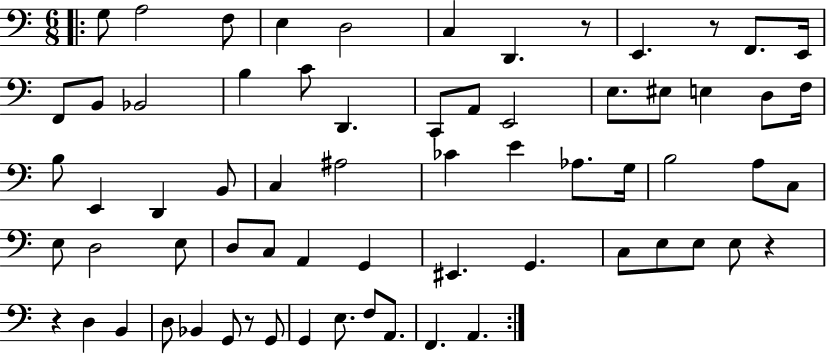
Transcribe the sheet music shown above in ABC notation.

X:1
T:
M:6/8
L:1/8
K:C clef=bass
|: G, A,4 F, | E,2 D,4 | C,2 D,,3 z | E,,3 z F,,3/2 E,,/2 |
F,, B,, _B,,4 | B,2 C D,,3 | C,, A,, E,,4 | E,3/2 ^E, =E,2 D, F,/2 |
B, E,,2 D,,2 B,, | C,2 ^A,4 | _C2 E2 _A,3/2 G,/2 | B,4 A, C, |
E, D,4 E, | D, C, A,,2 G,,2 | ^E,,3 G,,3 | C, E, E, E, z2 |
z2 D,2 B,,2 | D, _B,,2 G,, z G,, | G,,2 E,3/2 F, A,,3/2 | F,,3 A,,3 :|